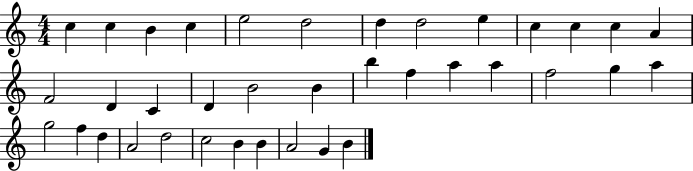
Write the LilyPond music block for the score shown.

{
  \clef treble
  \numericTimeSignature
  \time 4/4
  \key c \major
  c''4 c''4 b'4 c''4 | e''2 d''2 | d''4 d''2 e''4 | c''4 c''4 c''4 a'4 | \break f'2 d'4 c'4 | d'4 b'2 b'4 | b''4 f''4 a''4 a''4 | f''2 g''4 a''4 | \break g''2 f''4 d''4 | a'2 d''2 | c''2 b'4 b'4 | a'2 g'4 b'4 | \break \bar "|."
}